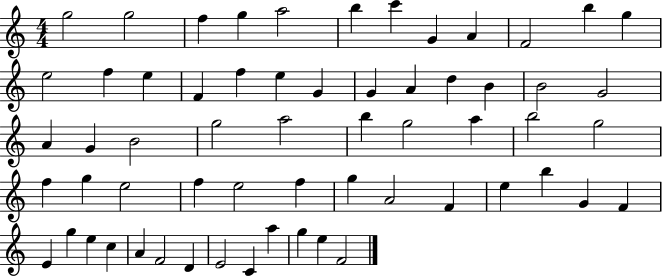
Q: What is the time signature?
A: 4/4